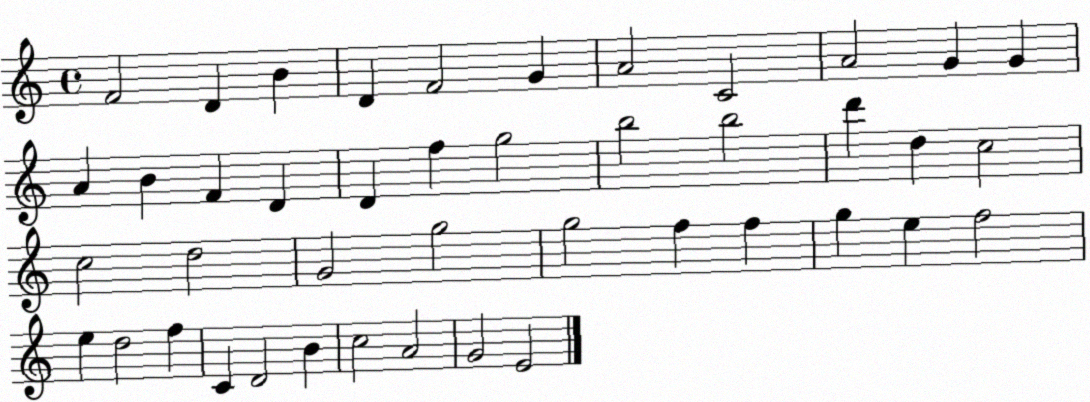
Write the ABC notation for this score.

X:1
T:
M:C
L:1/8
K:C
F4 D2 B2 | D2 F4 G2 | A4 C4 | A4 G2 G2 |
A2 B2 F2 D2 | D2 f2 g4 | b4 b4 | d'2 d2 c4 |
c4 d4 | G4 g4 | g4 f2 f2 | g2 e2 f4 |
e2 d4 f2 | C2 D4 B2 | c4 A4 | G4 E4 |]